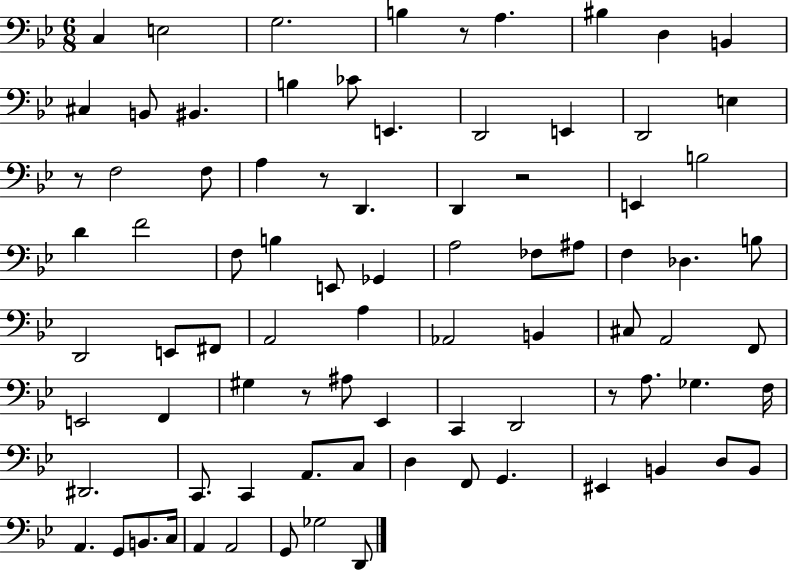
{
  \clef bass
  \numericTimeSignature
  \time 6/8
  \key bes \major
  c4 e2 | g2. | b4 r8 a4. | bis4 d4 b,4 | \break cis4 b,8 bis,4. | b4 ces'8 e,4. | d,2 e,4 | d,2 e4 | \break r8 f2 f8 | a4 r8 d,4. | d,4 r2 | e,4 b2 | \break d'4 f'2 | f8 b4 e,8 ges,4 | a2 fes8 ais8 | f4 des4. b8 | \break d,2 e,8 fis,8 | a,2 a4 | aes,2 b,4 | cis8 a,2 f,8 | \break e,2 f,4 | gis4 r8 ais8 ees,4 | c,4 d,2 | r8 a8. ges4. f16 | \break dis,2. | c,8. c,4 a,8. c8 | d4 f,8 g,4. | eis,4 b,4 d8 b,8 | \break a,4. g,8 b,8. c16 | a,4 a,2 | g,8 ges2 d,8 | \bar "|."
}